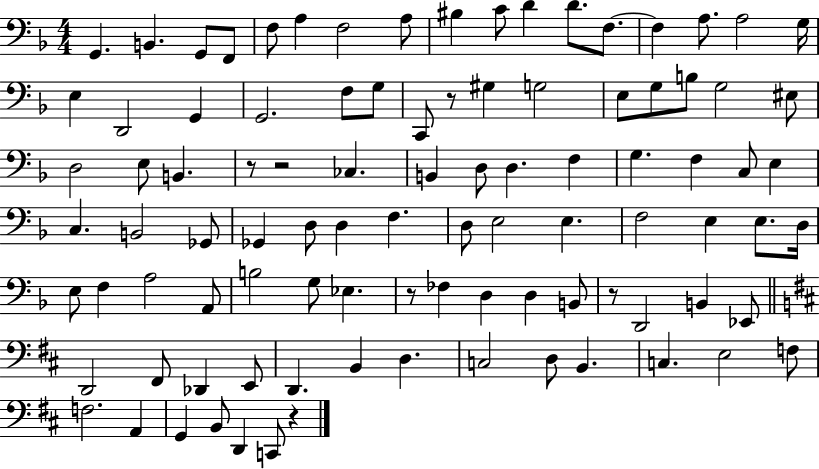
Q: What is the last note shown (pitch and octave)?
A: C2